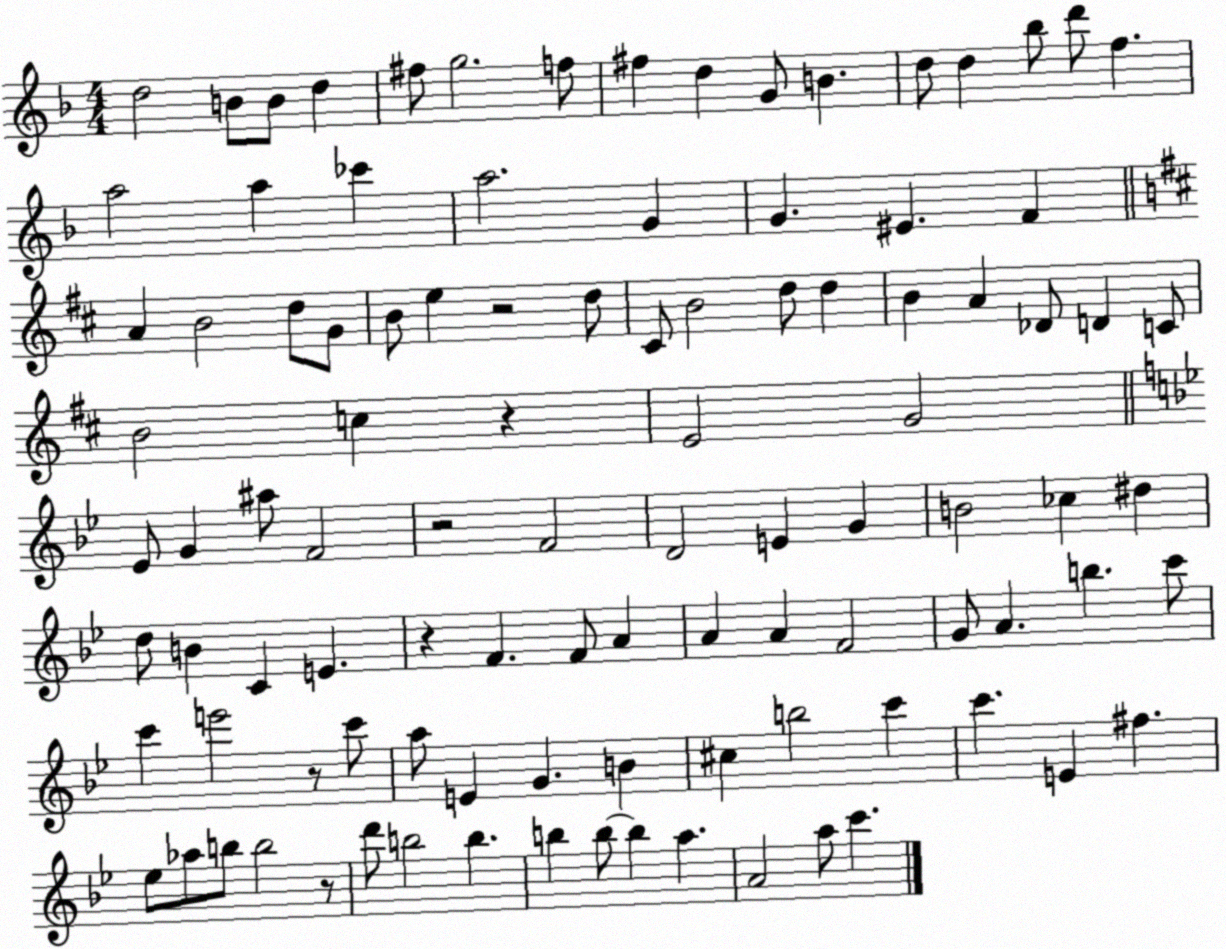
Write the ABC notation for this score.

X:1
T:
M:4/4
L:1/8
K:F
d4 =B =B d2 | ^f g6 =f | ^f2 d2 G =B3 | d d2 b d' f3 |
a4 a2 _c'2 | a6 G2 | G3 ^E3 F2 ||
K:D
A2 B4 d G | B e2 z4 d | C B4 d d2 | B2 A2 _D =D2 =C |
B4 =c2 z2 | E4 G4 ||
K:Bb
E G2 ^a F4 | z4 F4 | D4 =E2 G2 | =B4 _c2 ^d2 |
d =B2 C2 =E3 | z2 F3 F A2 | A2 A2 F4 | G A3 =b3 c' |
c'2 =e'4 z c' | a =E2 G3 =B2 | ^c2 =b4 =c'2 | c'3 =E2 ^f3 |
e _a =b =b4 z | d' =b4 =b3 | =b2 =b- =b2 a3 | A4 a c'3 |]